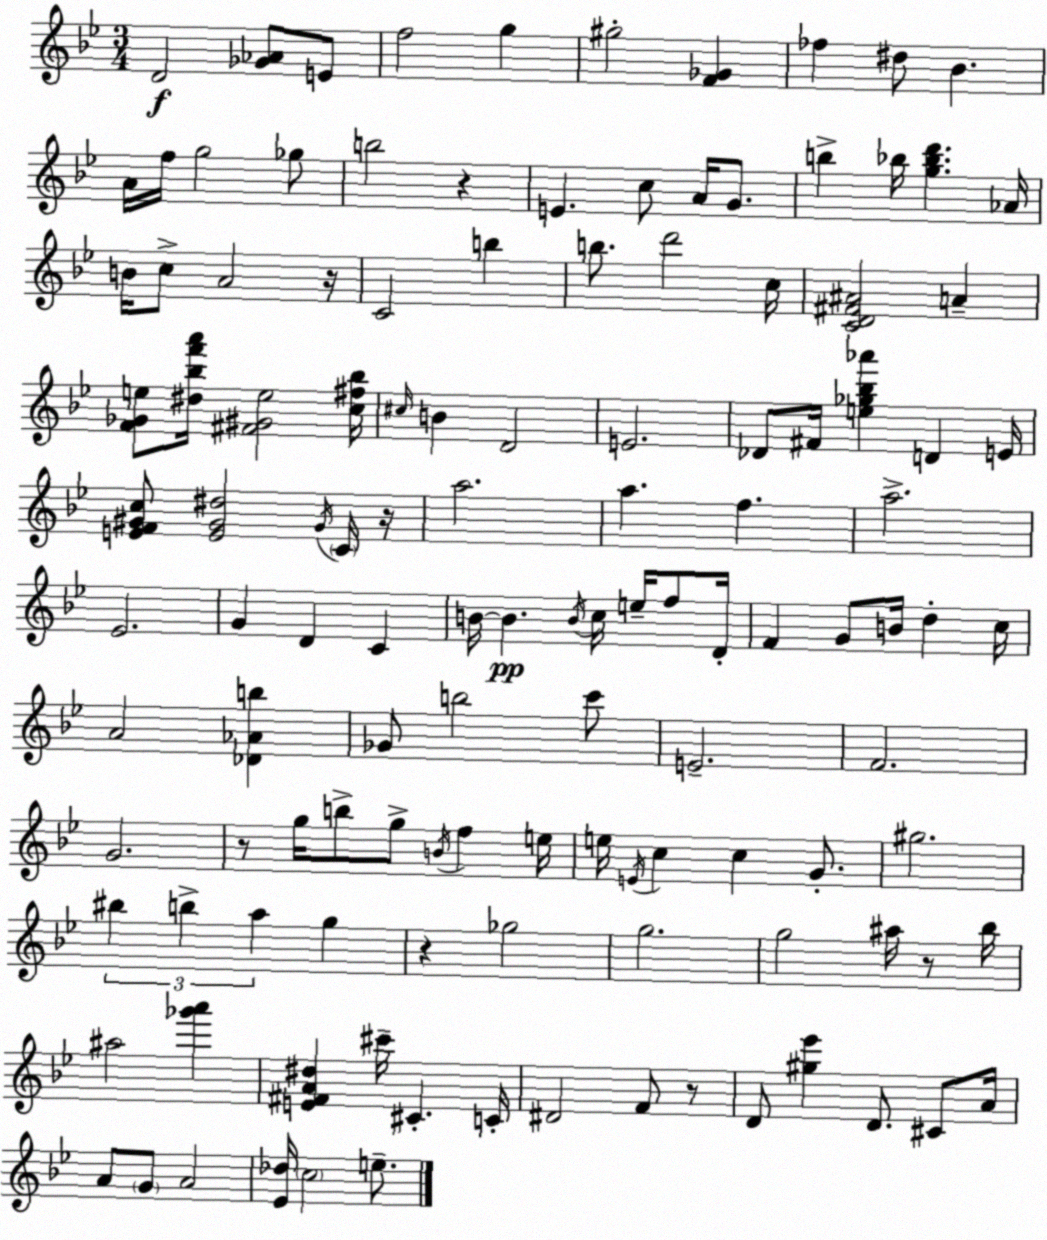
X:1
T:
M:3/4
L:1/8
K:Bb
!f!D4 [_G_A] =E | f4 g2 | .^g4 [F_G]2 | _f2 ^d B3 |
A/2 f/2 g4 _g | =b4 z2 | =E3 c A/2 G3/2 | !accent!=b2 _b/2 [g_bd']3 _A/2 |
=B/2 !accent!c A4 z/2 | C4 =b2 | =b3/2 d'4 c/2 | [CD^F^A]4 !tenuto!=A2 |
[F_G=e] [^dbf'a']/2 [^F^G=e]4 [c^fb]/2 | {^c/2} =B2 D4 | =E6 | _D ^F/2 [=e_gb_a']2 =D2 =E/2 |
[=EF^Gc] [=E^G^d]4 {/^G/2} C/2 z/2 | a6 | a3 f3 | !accent!a6 |
E6 | G2 D2 C2 | =B/2- !pp!=B3 {/=B/2} c/2 !tenuto!=e/2 f .D/2 | F2 G =B/2 .d2 c/2 |
A4 [_D_A=b]2 | _G =b4 c' | !tenuto!=E6 | F6 |
G6 | z g/2 !accent!=b !accent!g {/=B/2} f2 =e/2 | =e/2 {/=E/2} c2 c2 .G3/2 | ^g6 |
(3^b2 !accent!=b2 a2 g2 | z2 _g4 | g6 | g4 ^a/2 z b/2 |
^a4 [_g'=a']2 | [=E^FA^d]2 !tenuto!^c'/2 .^C3 .=C/2 | ^D4 F z | D [^ge']2 D3/2 ^C A/2 |
A G A4 | [E_d]/2 c4 !tenuto!=e3/2 |]